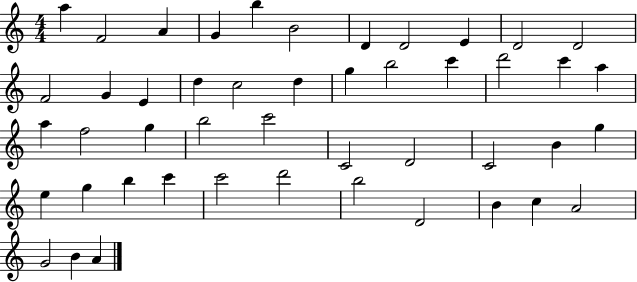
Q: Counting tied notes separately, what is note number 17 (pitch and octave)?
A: D5